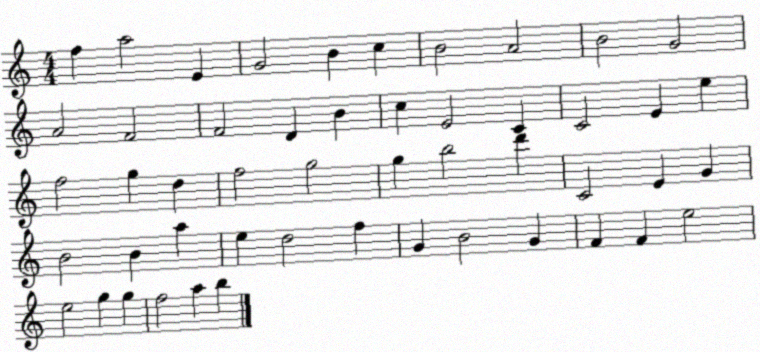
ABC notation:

X:1
T:
M:4/4
L:1/8
K:C
f2 a4 E2 | G4 B2 c2 | B4 A4 | B4 G4 |
A4 F4 | F4 D2 B2 | c2 E4 C2 | C4 E2 e2 |
f4 g2 d2 | f4 g4 | g2 b4 d'2 | C4 E2 G2 |
B4 B2 a2 | e2 d4 f2 | G2 B4 G2 | F2 F2 e4 |
e4 g2 g2 | f4 a2 b2 |]